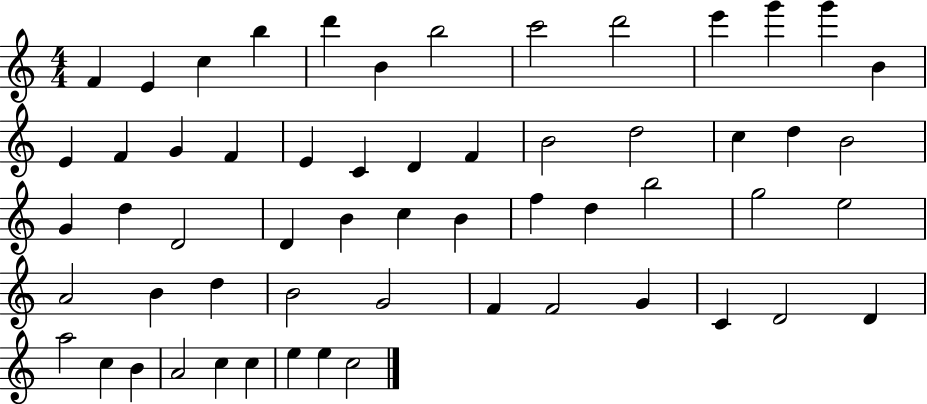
{
  \clef treble
  \numericTimeSignature
  \time 4/4
  \key c \major
  f'4 e'4 c''4 b''4 | d'''4 b'4 b''2 | c'''2 d'''2 | e'''4 g'''4 g'''4 b'4 | \break e'4 f'4 g'4 f'4 | e'4 c'4 d'4 f'4 | b'2 d''2 | c''4 d''4 b'2 | \break g'4 d''4 d'2 | d'4 b'4 c''4 b'4 | f''4 d''4 b''2 | g''2 e''2 | \break a'2 b'4 d''4 | b'2 g'2 | f'4 f'2 g'4 | c'4 d'2 d'4 | \break a''2 c''4 b'4 | a'2 c''4 c''4 | e''4 e''4 c''2 | \bar "|."
}